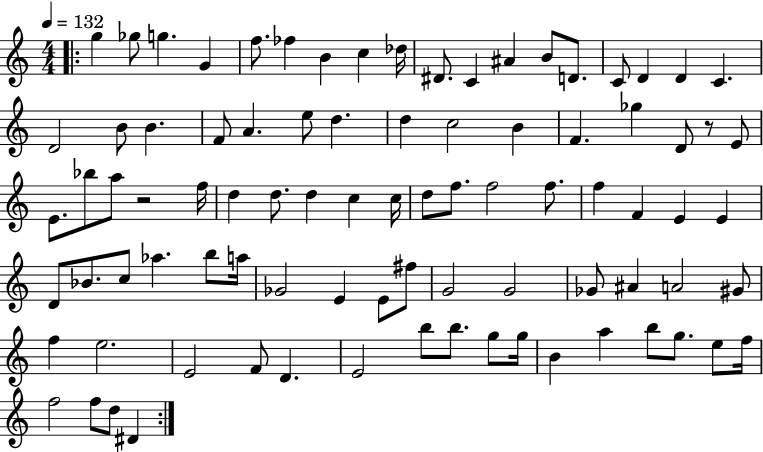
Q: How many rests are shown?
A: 2